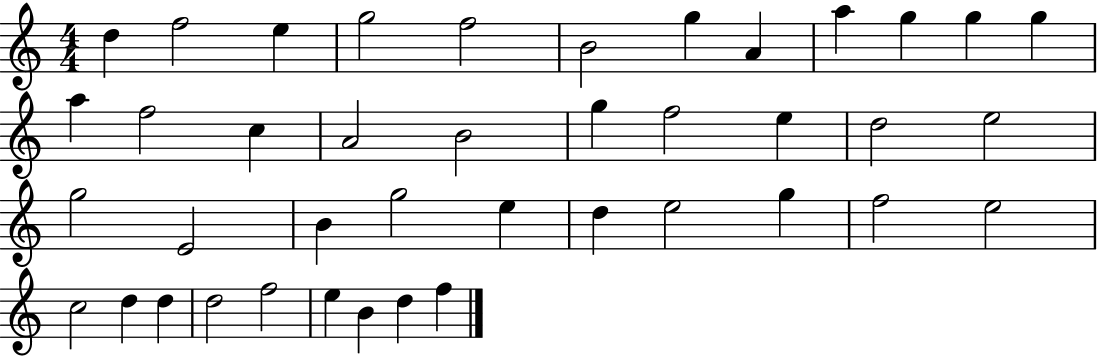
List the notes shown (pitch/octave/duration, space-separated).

D5/q F5/h E5/q G5/h F5/h B4/h G5/q A4/q A5/q G5/q G5/q G5/q A5/q F5/h C5/q A4/h B4/h G5/q F5/h E5/q D5/h E5/h G5/h E4/h B4/q G5/h E5/q D5/q E5/h G5/q F5/h E5/h C5/h D5/q D5/q D5/h F5/h E5/q B4/q D5/q F5/q